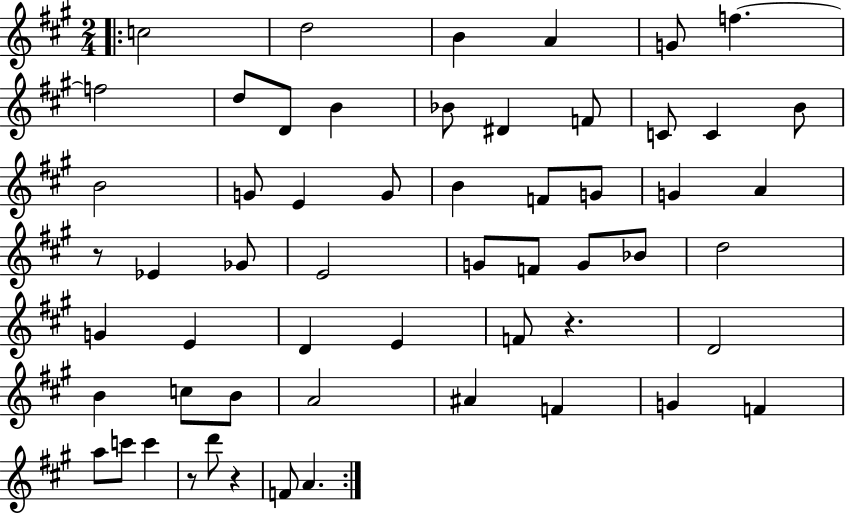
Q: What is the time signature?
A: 2/4